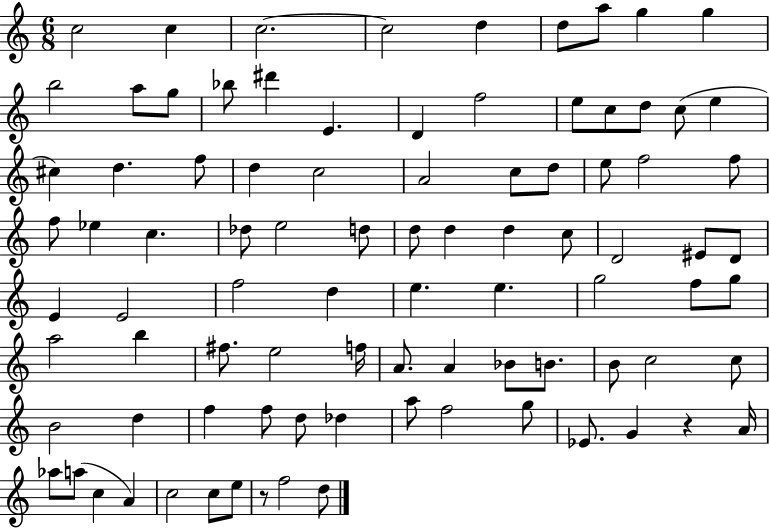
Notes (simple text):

C5/h C5/q C5/h. C5/h D5/q D5/e A5/e G5/q G5/q B5/h A5/e G5/e Bb5/e D#6/q E4/q. D4/q F5/h E5/e C5/e D5/e C5/e E5/q C#5/q D5/q. F5/e D5/q C5/h A4/h C5/e D5/e E5/e F5/h F5/e F5/e Eb5/q C5/q. Db5/e E5/h D5/e D5/e D5/q D5/q C5/e D4/h E#4/e D4/e E4/q E4/h F5/h D5/q E5/q. E5/q. G5/h F5/e G5/e A5/h B5/q F#5/e. E5/h F5/s A4/e. A4/q Bb4/e B4/e. B4/e C5/h C5/e B4/h D5/q F5/q F5/e D5/e Db5/q A5/e F5/h G5/e Eb4/e. G4/q R/q A4/s Ab5/e A5/e C5/q A4/q C5/h C5/e E5/e R/e F5/h D5/e